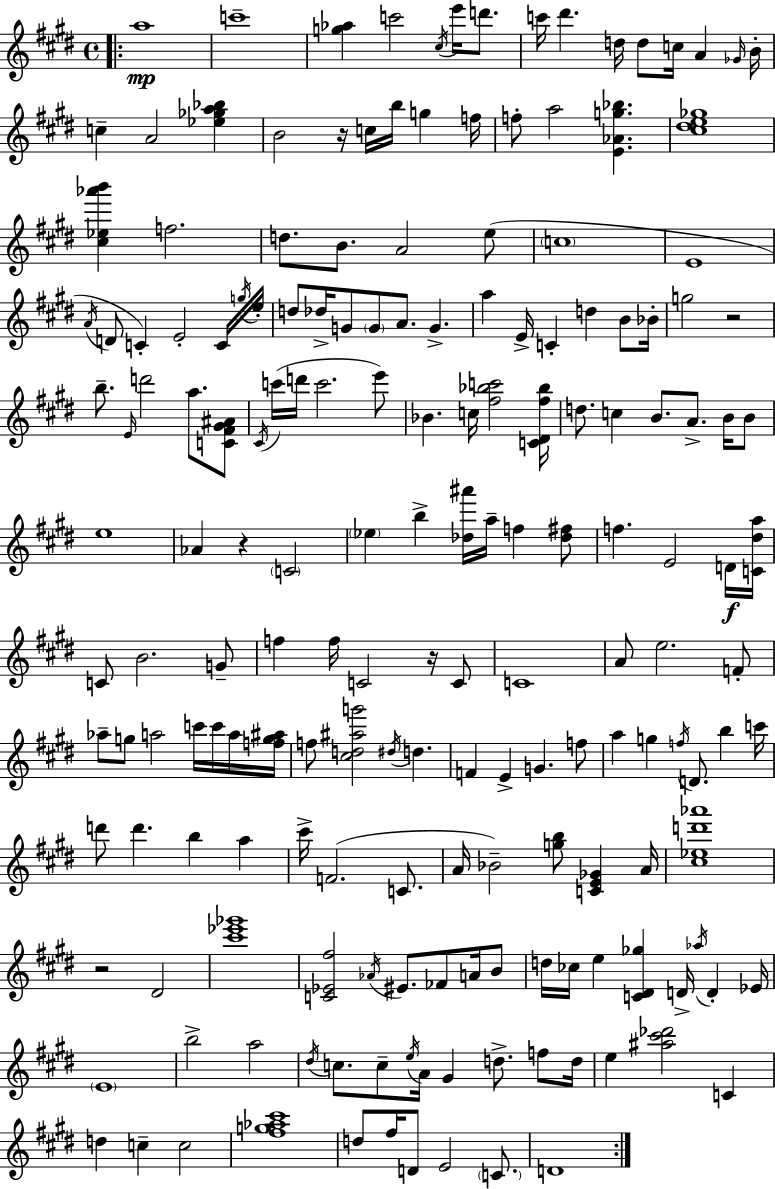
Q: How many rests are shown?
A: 5